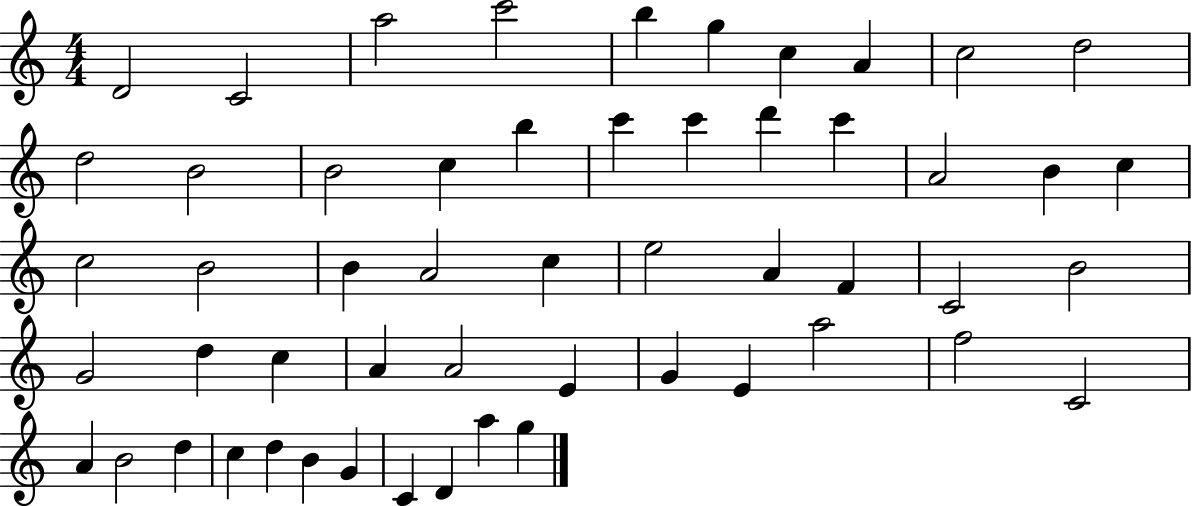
{
  \clef treble
  \numericTimeSignature
  \time 4/4
  \key c \major
  d'2 c'2 | a''2 c'''2 | b''4 g''4 c''4 a'4 | c''2 d''2 | \break d''2 b'2 | b'2 c''4 b''4 | c'''4 c'''4 d'''4 c'''4 | a'2 b'4 c''4 | \break c''2 b'2 | b'4 a'2 c''4 | e''2 a'4 f'4 | c'2 b'2 | \break g'2 d''4 c''4 | a'4 a'2 e'4 | g'4 e'4 a''2 | f''2 c'2 | \break a'4 b'2 d''4 | c''4 d''4 b'4 g'4 | c'4 d'4 a''4 g''4 | \bar "|."
}